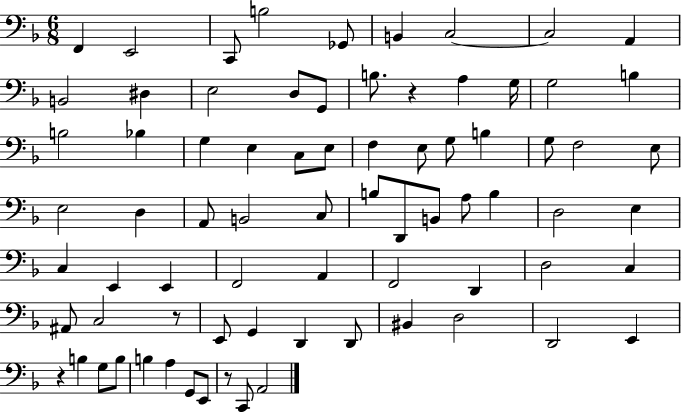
F2/q E2/h C2/e B3/h Gb2/e B2/q C3/h C3/h A2/q B2/h D#3/q E3/h D3/e G2/e B3/e. R/q A3/q G3/s G3/h B3/q B3/h Bb3/q G3/q E3/q C3/e E3/e F3/q E3/e G3/e B3/q G3/e F3/h E3/e E3/h D3/q A2/e B2/h C3/e B3/e D2/e B2/e A3/e B3/q D3/h E3/q C3/q E2/q E2/q F2/h A2/q F2/h D2/q D3/h C3/q A#2/e C3/h R/e E2/e G2/q D2/q D2/e B#2/q D3/h D2/h E2/q R/q B3/q G3/e B3/e B3/q A3/q G2/e E2/e R/e C2/e A2/h